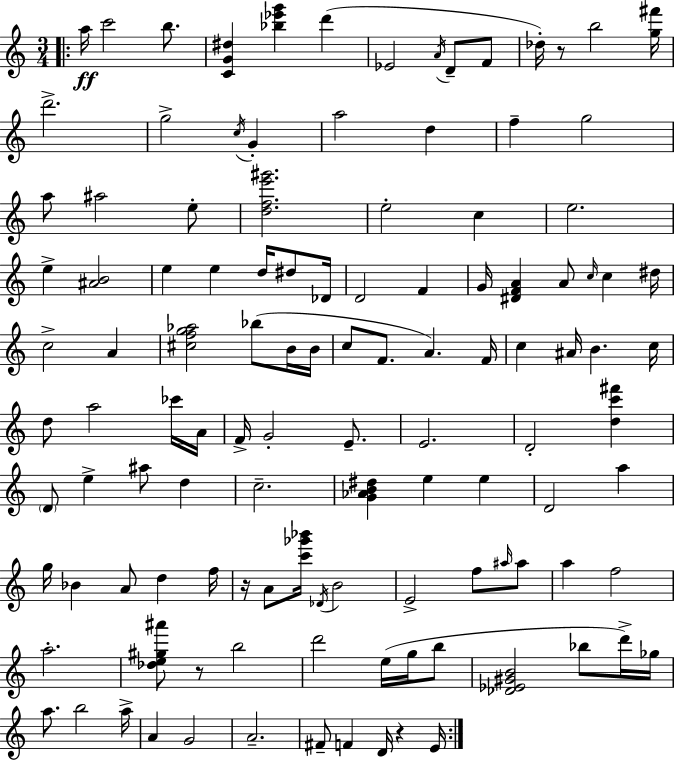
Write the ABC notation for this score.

X:1
T:
M:3/4
L:1/8
K:Am
|: !ff!a/2 c'4 b3/2 | [CG^d]2 [_b_e'g']2 (=d'2 | _E4 {/A/2} !tenuto!D F | ._d/2) z b4 [g^f']/2 |
!accent!d'6 | !accent!g4 {/c/2} .G2 | a4 d2 | !tenuto!f2 g4 |
a ^a4 .e | [dfe'^g']6 | .e4 c2 | e6 |
!accent!e2 [^AB]4 | e2 e2 d/2 ^d _D/2 | D4 F2 | G/2 [^DFA]2 A {c/2} c2 ^d/2 |
!accent!c4 A2 | [^cfg_a]4 (_b =B/2 =B/2 | c F3/2 A3) F/2 | c2 ^A/2 B3 c/2 |
d a4 _c'/2 A/2 | !accent!F/2 .G4 !tenuto!E3/2 | E6 | .D4 [dc'^f']2 |
D !accent!e2 ^a d2 | !tenuto!c6 | [G_AB^d]2 e2 e2 | D4 a2 |
g/2 _B2 A d2 f/2 | z/2 A [c'_g'_b']/2 {/_D/2} =B4 | !accent!E4 f {^a/2} ^a | a2 f4 |
.a6 | [_de^g^a'] z b4 | d'4 (e/2 g/2 b | [_D_E^GB]4 _b !accent!=d'/2) _g/2 |
a3/2 b4 !accent!a/2 | A2 G4 | !tenuto!A6 | !tenuto!^F =F2 D/2 z2 E/2 :|